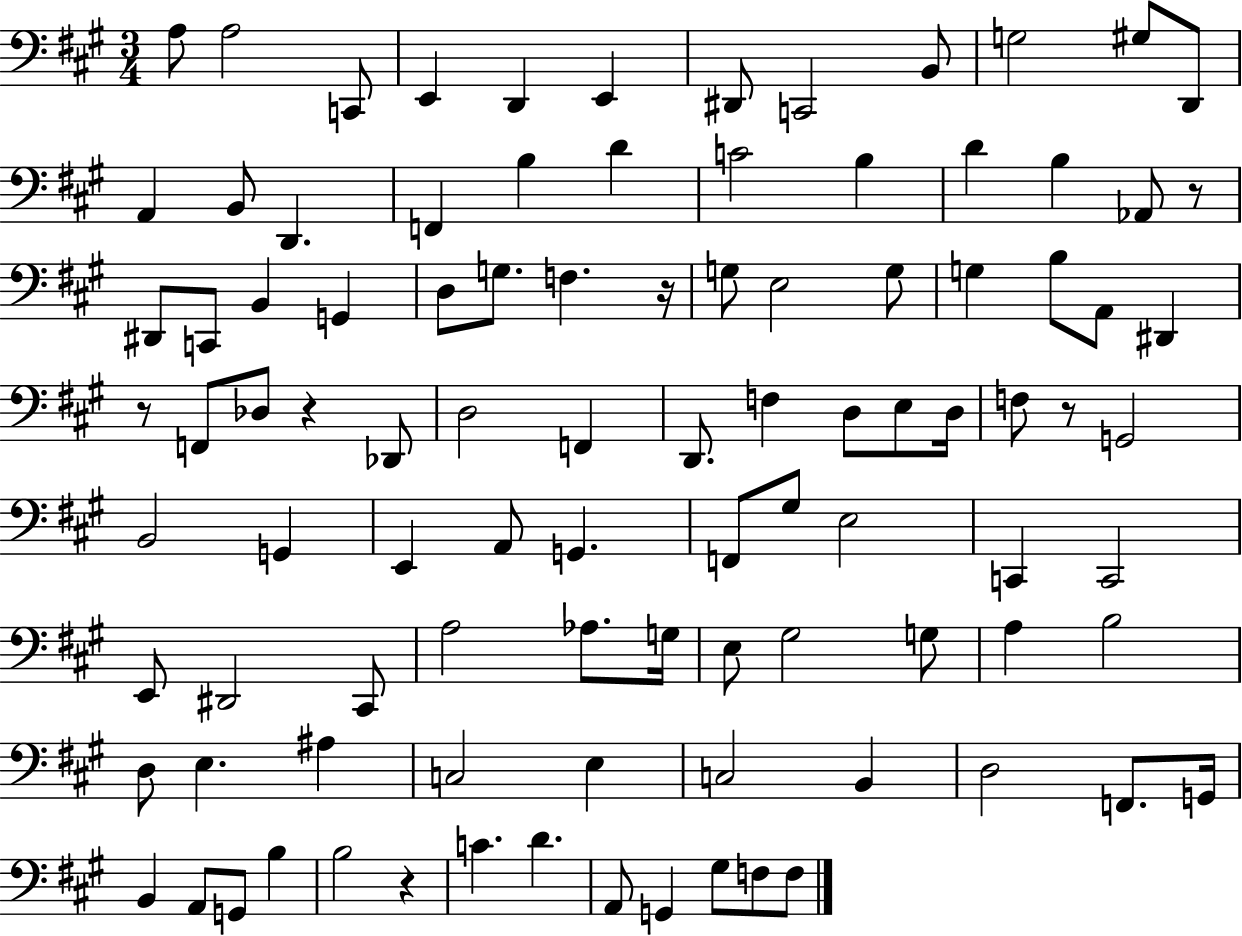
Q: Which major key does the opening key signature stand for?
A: A major